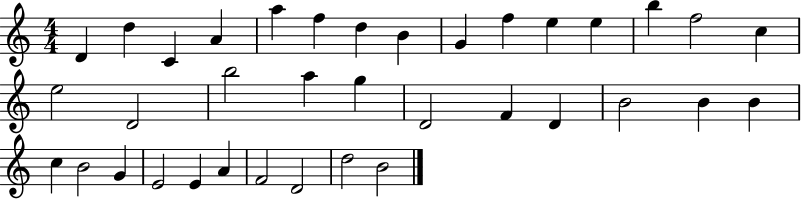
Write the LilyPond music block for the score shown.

{
  \clef treble
  \numericTimeSignature
  \time 4/4
  \key c \major
  d'4 d''4 c'4 a'4 | a''4 f''4 d''4 b'4 | g'4 f''4 e''4 e''4 | b''4 f''2 c''4 | \break e''2 d'2 | b''2 a''4 g''4 | d'2 f'4 d'4 | b'2 b'4 b'4 | \break c''4 b'2 g'4 | e'2 e'4 a'4 | f'2 d'2 | d''2 b'2 | \break \bar "|."
}